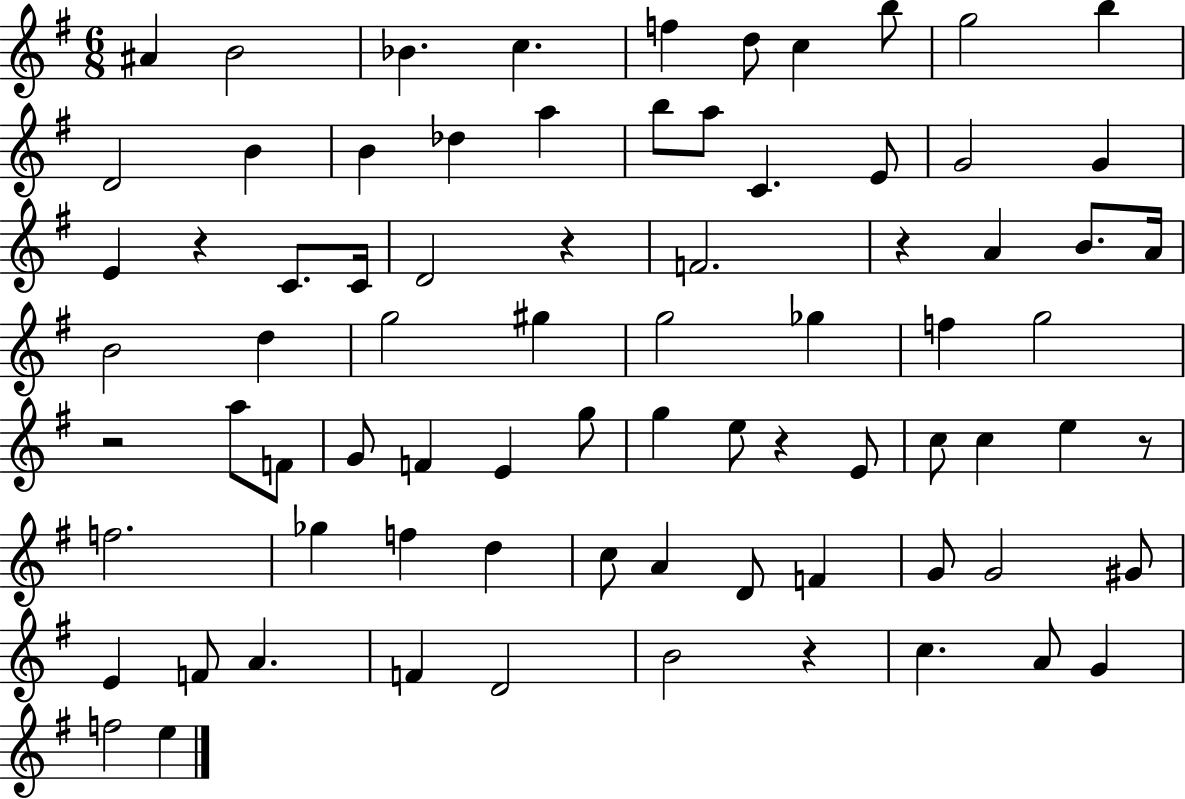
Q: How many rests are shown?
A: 7